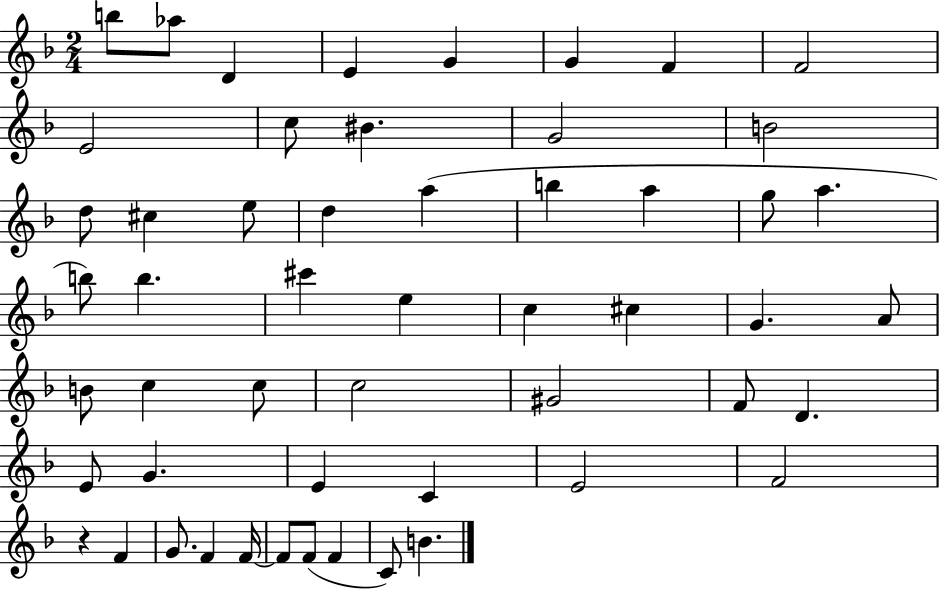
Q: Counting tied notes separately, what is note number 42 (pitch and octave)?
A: E4